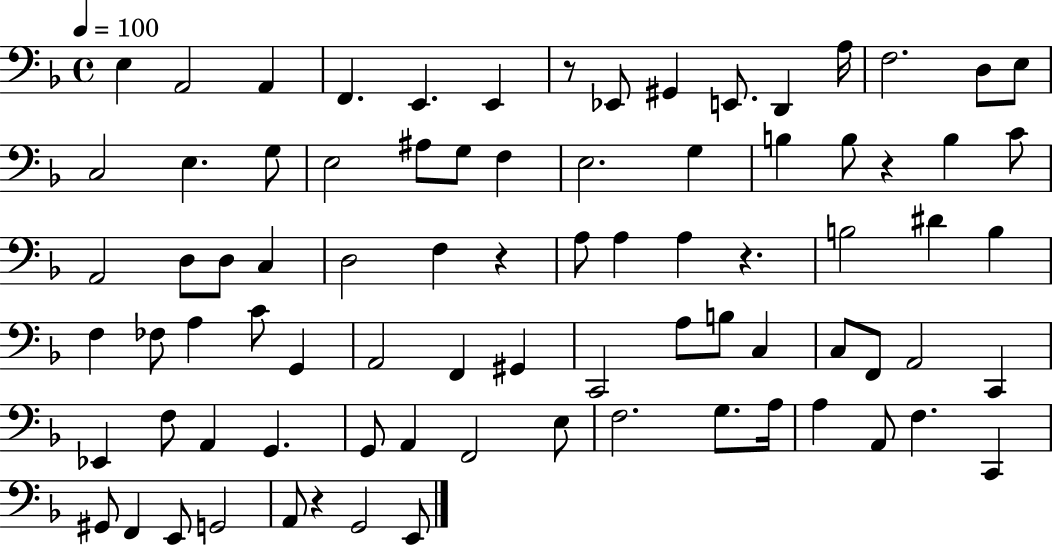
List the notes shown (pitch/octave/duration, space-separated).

E3/q A2/h A2/q F2/q. E2/q. E2/q R/e Eb2/e G#2/q E2/e. D2/q A3/s F3/h. D3/e E3/e C3/h E3/q. G3/e E3/h A#3/e G3/e F3/q E3/h. G3/q B3/q B3/e R/q B3/q C4/e A2/h D3/e D3/e C3/q D3/h F3/q R/q A3/e A3/q A3/q R/q. B3/h D#4/q B3/q F3/q Fb3/e A3/q C4/e G2/q A2/h F2/q G#2/q C2/h A3/e B3/e C3/q C3/e F2/e A2/h C2/q Eb2/q F3/e A2/q G2/q. G2/e A2/q F2/h E3/e F3/h. G3/e. A3/s A3/q A2/e F3/q. C2/q G#2/e F2/q E2/e G2/h A2/e R/q G2/h E2/e